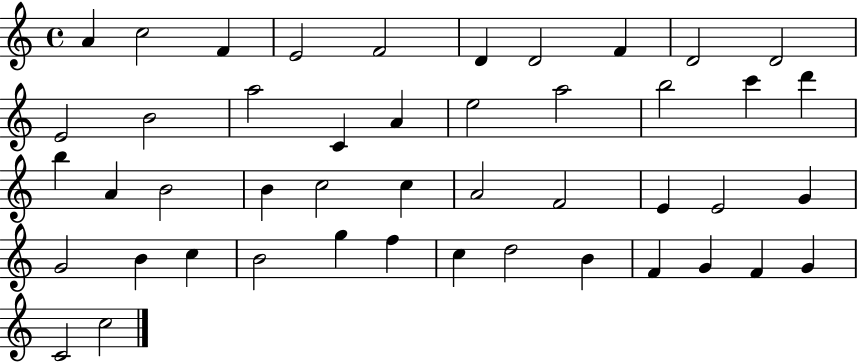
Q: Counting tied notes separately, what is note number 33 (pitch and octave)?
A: B4